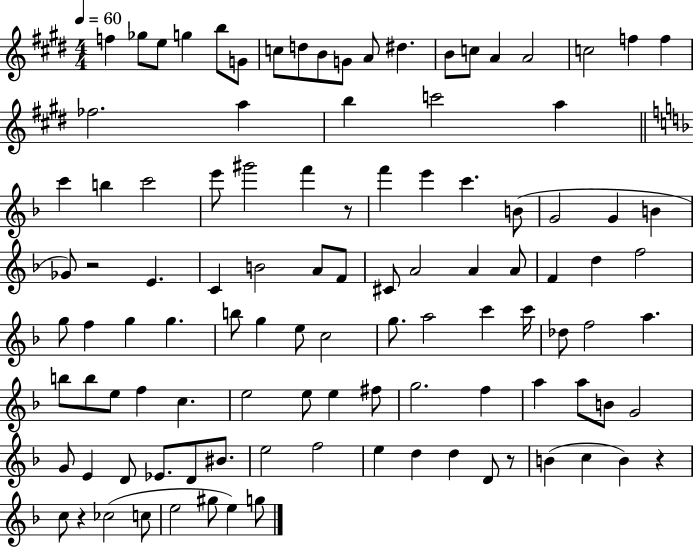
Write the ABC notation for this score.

X:1
T:
M:4/4
L:1/8
Q:1/4=60
K:E
=f2 _g e =g2 b =G | =c =d B =G A ^d3 | B =c A2 A4 | =c4 =f2 =f2 |
_f6 a2 | b2 =c'4 a2 ||
K:Dm
c'2 =b2 c'4 | e' ^g'4 f'2 z | f'2 e'2 c'3 (=B | G4 G2 =B2 |
_G) z4 E3 | C2 =B4 A F | ^C A4 A2 A | F2 d2 f4 |
g f2 g2 g3 | =b g2 e c4 | g3/2 a4 c'2 c'/2 | _d f4 a3 |
=b =b e f2 c3 | e4 e e2 ^f | g6 f2 | a2 a =B G4 |
G E2 D _E3/2 D ^B3/2 | e4 f4 | e2 d2 d2 D z | (=B2 c2 =B2) z2 |
c z2 (_c4 =c | e4 ^g e2) =g |]